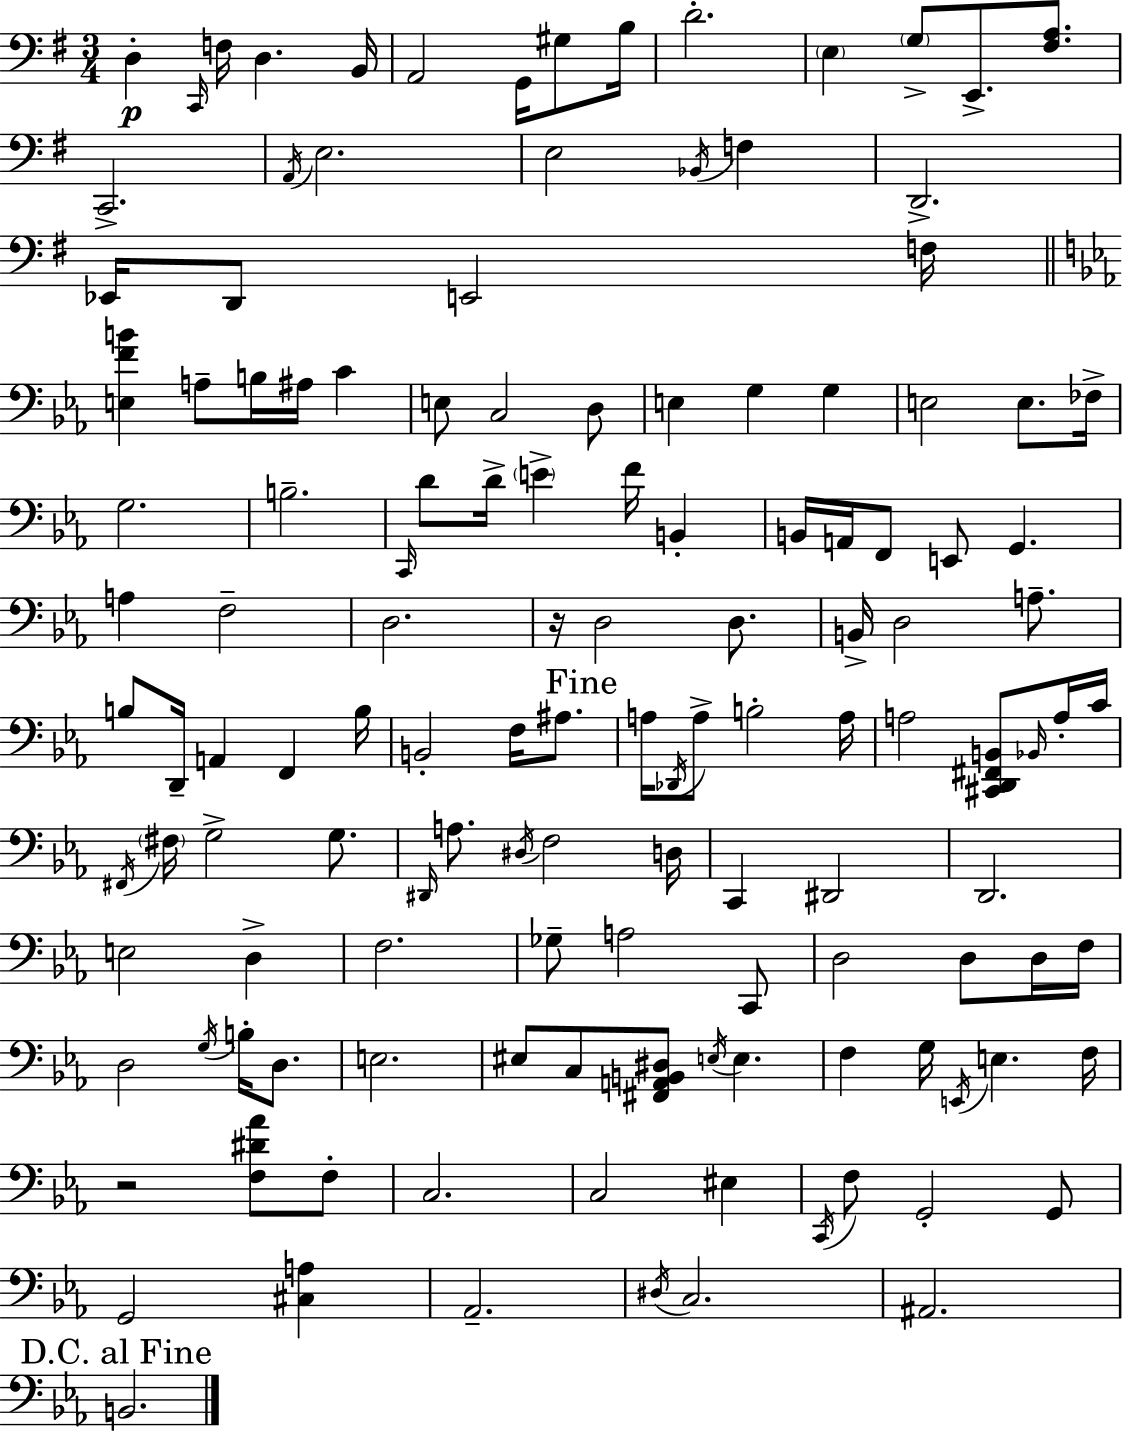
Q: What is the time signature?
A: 3/4